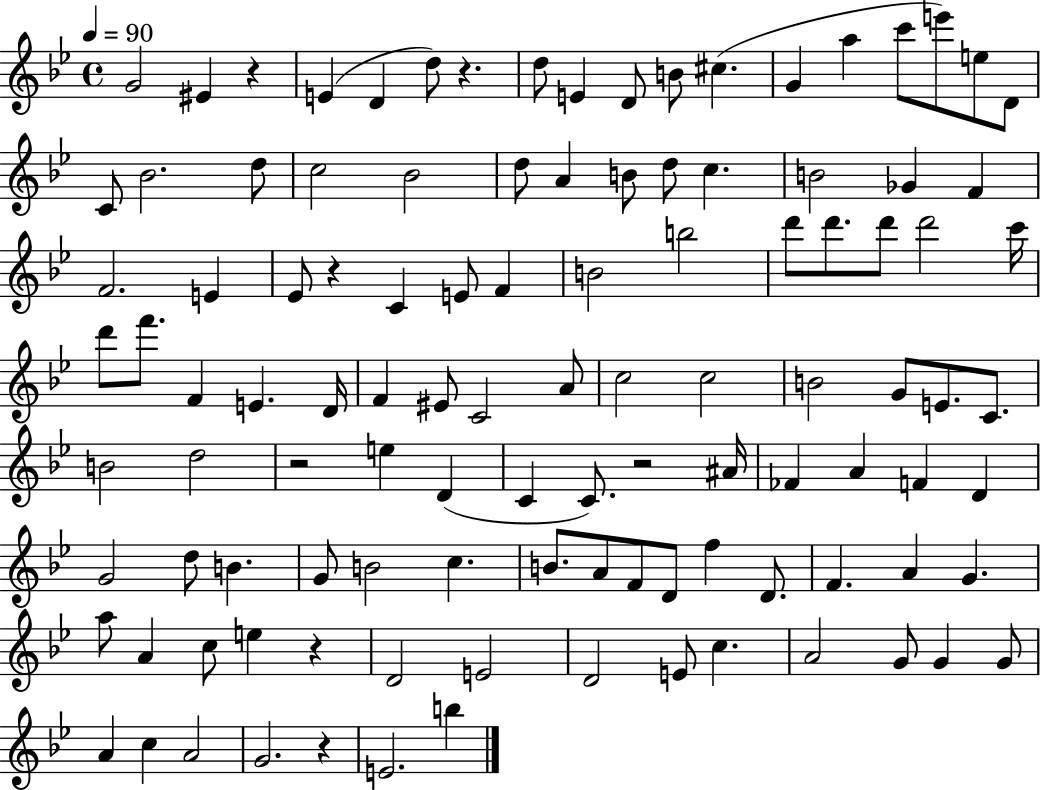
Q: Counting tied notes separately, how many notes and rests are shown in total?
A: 109